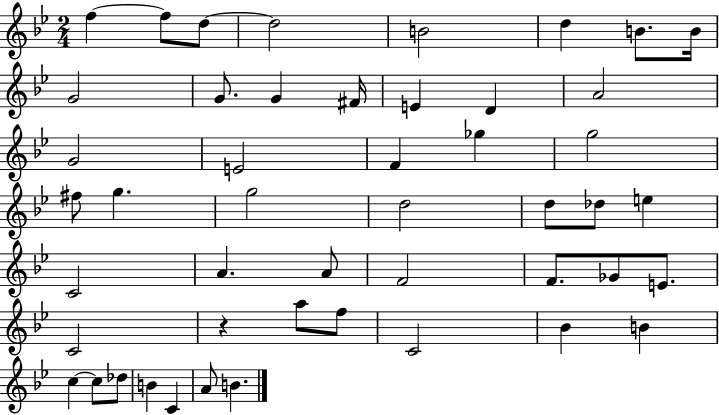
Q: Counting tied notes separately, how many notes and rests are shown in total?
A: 48